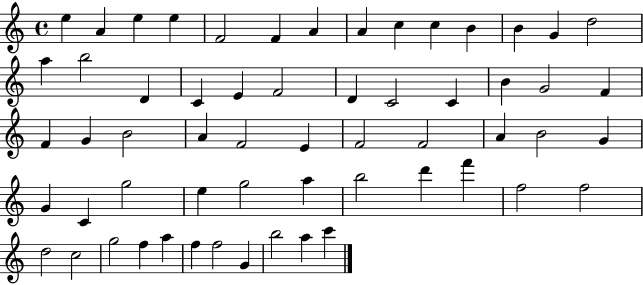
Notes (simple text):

E5/q A4/q E5/q E5/q F4/h F4/q A4/q A4/q C5/q C5/q B4/q B4/q G4/q D5/h A5/q B5/h D4/q C4/q E4/q F4/h D4/q C4/h C4/q B4/q G4/h F4/q F4/q G4/q B4/h A4/q F4/h E4/q F4/h F4/h A4/q B4/h G4/q G4/q C4/q G5/h E5/q G5/h A5/q B5/h D6/q F6/q F5/h F5/h D5/h C5/h G5/h F5/q A5/q F5/q F5/h G4/q B5/h A5/q C6/q